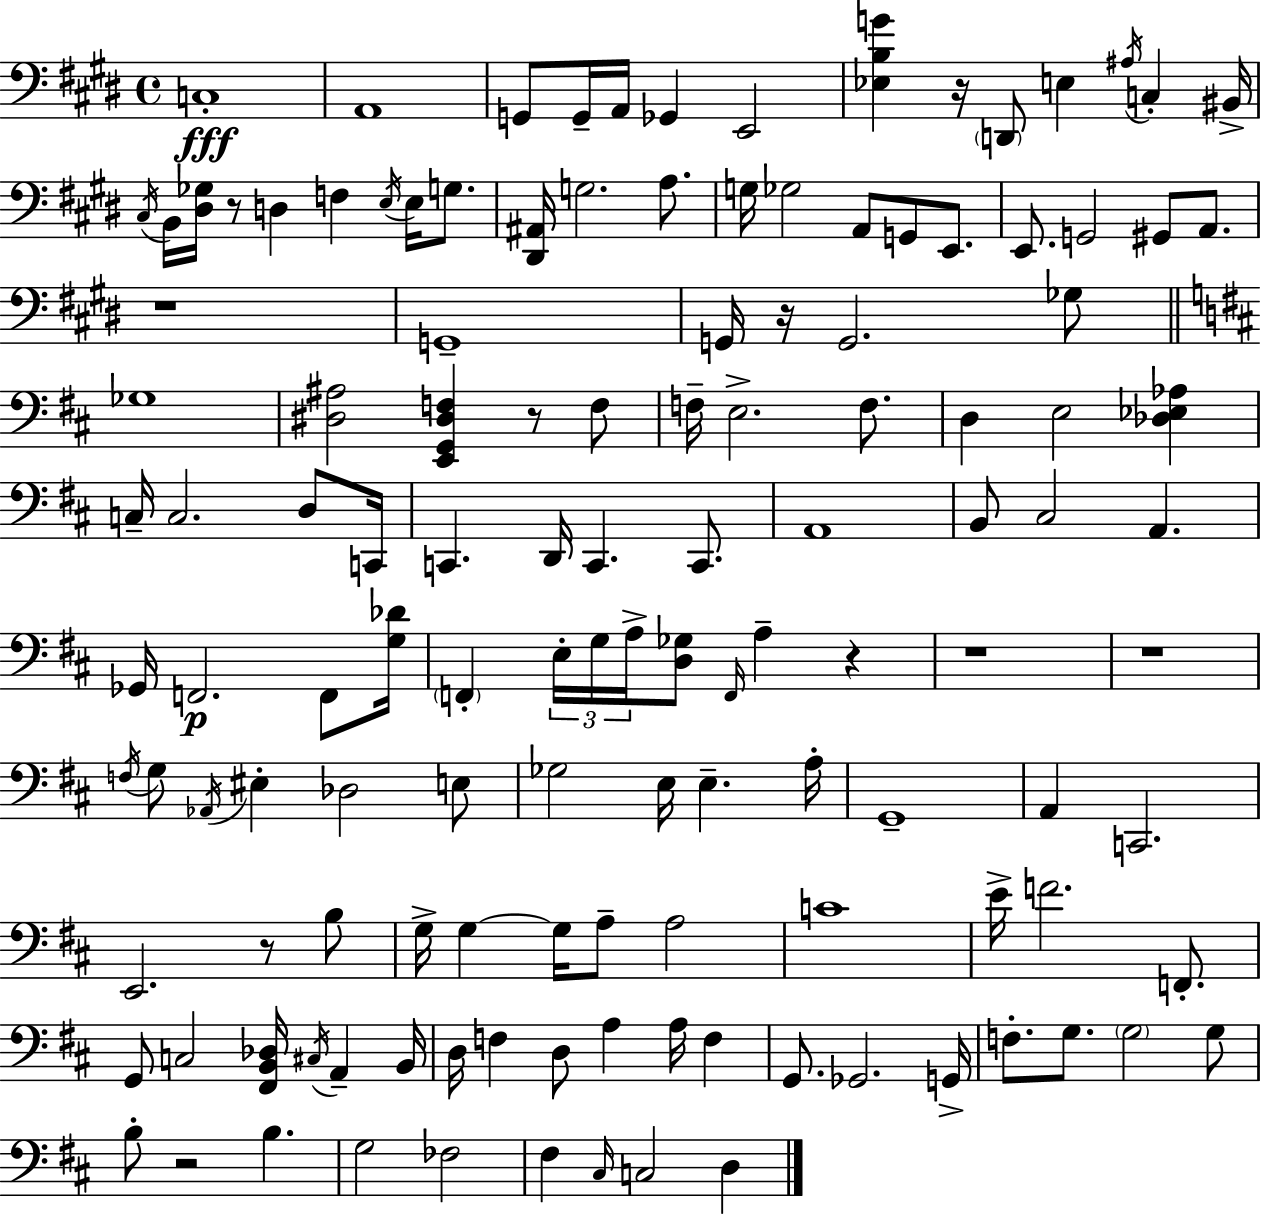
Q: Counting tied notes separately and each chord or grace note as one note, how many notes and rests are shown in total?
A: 131